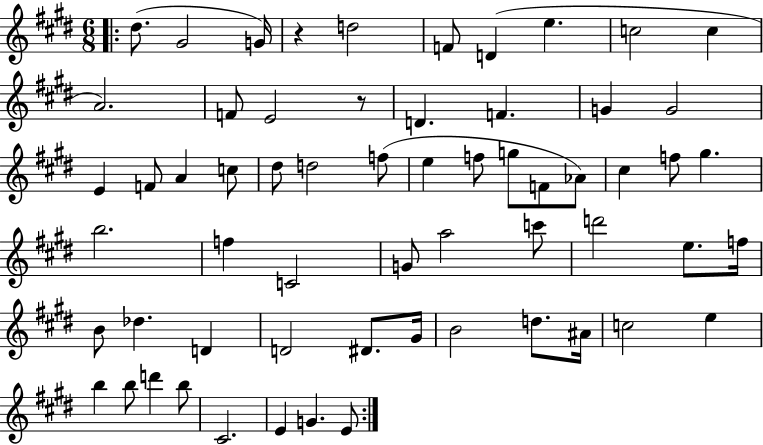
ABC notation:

X:1
T:
M:6/8
L:1/8
K:E
|: (d3/2 G4 =G/2) | z2 =d4 | =F (=D2 e3 | =c4 =c2 |
A6) | =F E4 z | =D3 =F3 | =G2 =G4 |
E2 =F A2 =c | d =d4 (=f | e2 =f =g =F _A) | c2 =f g3 |
b6 | =f2 =C4 | =G a4 =c' | =d'4 e3/2 =f/2 |
B _d3 =D2 | =D4 ^D3/2 G/2 | B4 =d3/2 ^A/2 | =c4 e2 |
b2 b =d'2 b | C6 | E2 =G3 E :|